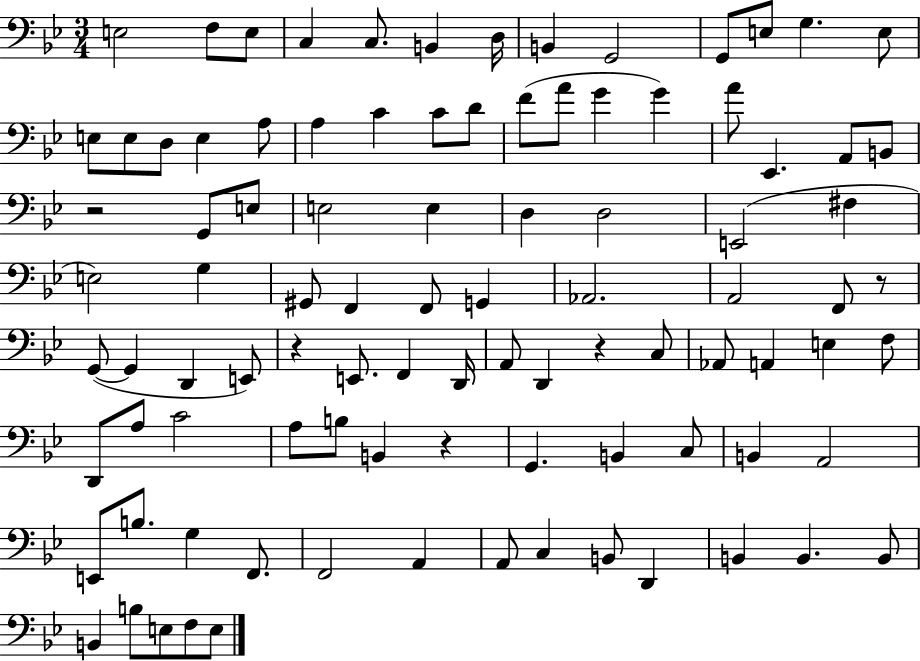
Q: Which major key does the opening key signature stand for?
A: Bb major